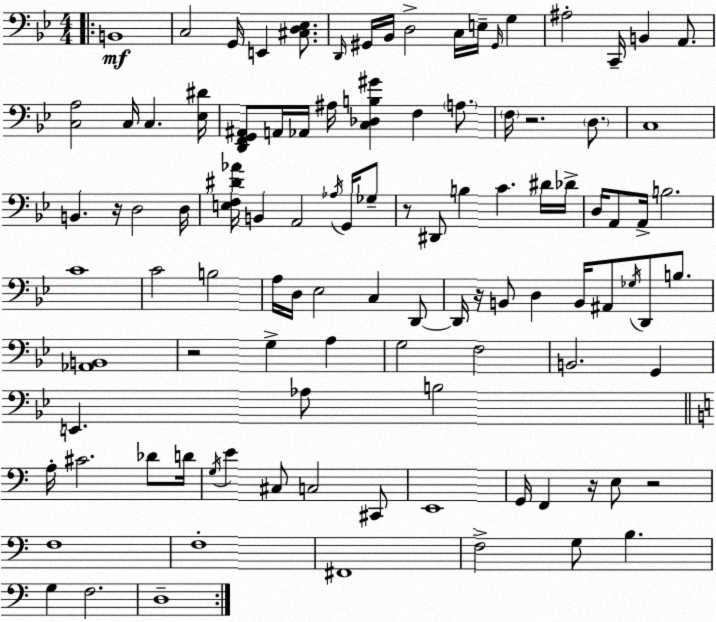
X:1
T:
M:4/4
L:1/8
K:Bb clef=bass
|: !mf!=B,,8 | C,4 G,,/2 =E,,2 [^C,D,_E,]3/2 | {D,,/2} ^G,,/2 B,,/2 !accent!D,4 C,/2 !tenuto!=E,/2 {^G,,/2} =G,2 | .^A,4 !tenuto!C,,/2 =B,,2 =A,,3/2 |
[C,A,]4 C,/2 C,3 [E,^D]/2 | [D,,F,,G,,^A,,] =A,,/2 _A,,/2 ^A,/2 [C,_D,=B,^G]2 F,2 =A,3/2 | F,/2 z6 D,3/2 | C,8 |
=B,,3 z/2 D,4 D,/2 | [=E,F,^D_A]/2 =B,,2 =A,,4 {/_A,/2} G,,/2 !tenuto!_G, | z ^D,, =B,2 C3 ^D/2 !accent!_D/2 | D,/2 A,, !accent!A,,/2 =B,6 |
C8 | C4 =B,4 | A,/2 D,/2 E,4 C,2 D,,- | D,,/2 z/2 =B,, D,2 =B,,/2 ^A,, {/_G,/2} D,, =B,3/2 |
[_A,,=B,,]8 | z4 !accent!G,2 A,2 | G,4 F,4 | =B,,6 G,,2 |
=E,,3 _A, =B,4 ||
K:Am clef=bass
.A,/2 ^C6 _D =D/2 | {/G,/2} E2 ^C, =C,4 ^C,, | E,,8 | G,,/2 F,,2 z/2 E, z4 |
F,8 | .F,8 | ^F,,8 | !accent!F,4 G, B,3 |
G,2 F,6 | !tenuto!D,8 :|